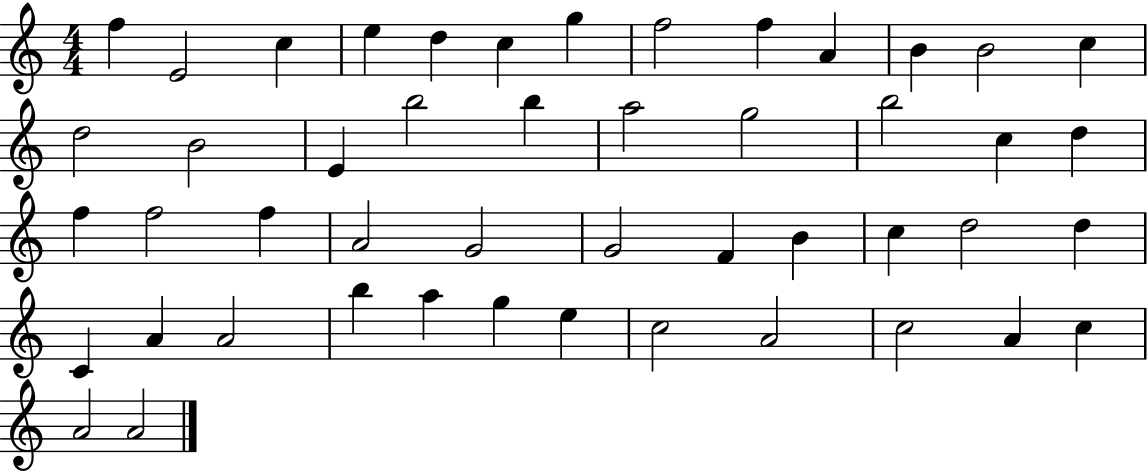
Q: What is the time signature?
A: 4/4